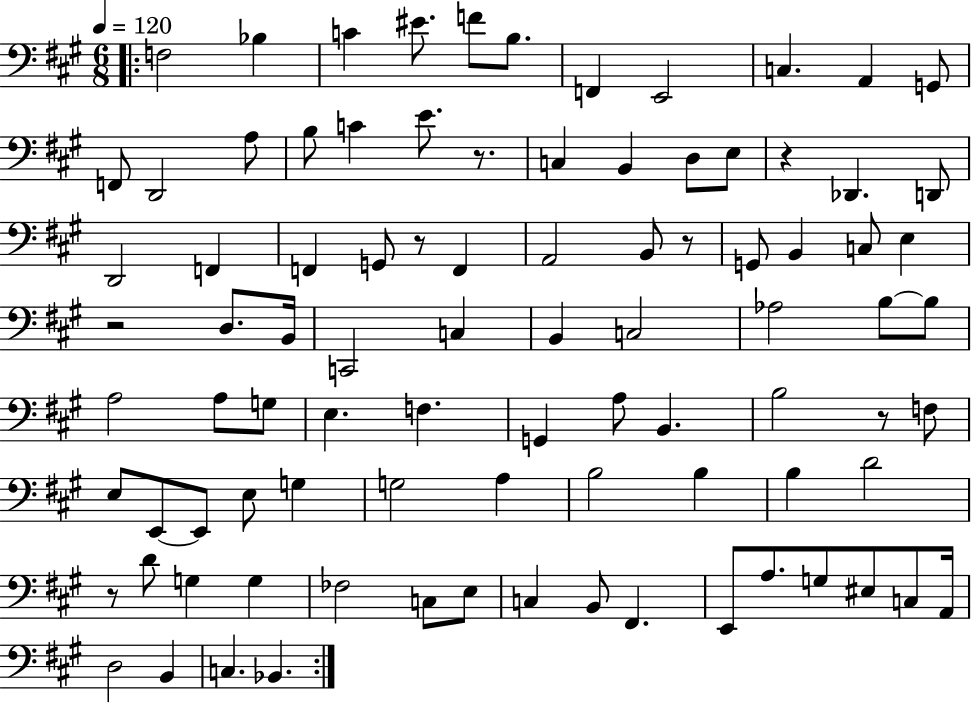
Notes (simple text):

F3/h Bb3/q C4/q E#4/e. F4/e B3/e. F2/q E2/h C3/q. A2/q G2/e F2/e D2/h A3/e B3/e C4/q E4/e. R/e. C3/q B2/q D3/e E3/e R/q Db2/q. D2/e D2/h F2/q F2/q G2/e R/e F2/q A2/h B2/e R/e G2/e B2/q C3/e E3/q R/h D3/e. B2/s C2/h C3/q B2/q C3/h Ab3/h B3/e B3/e A3/h A3/e G3/e E3/q. F3/q. G2/q A3/e B2/q. B3/h R/e F3/e E3/e E2/e E2/e E3/e G3/q G3/h A3/q B3/h B3/q B3/q D4/h R/e D4/e G3/q G3/q Fb3/h C3/e E3/e C3/q B2/e F#2/q. E2/e A3/e. G3/e E#3/e C3/e A2/s D3/h B2/q C3/q. Bb2/q.